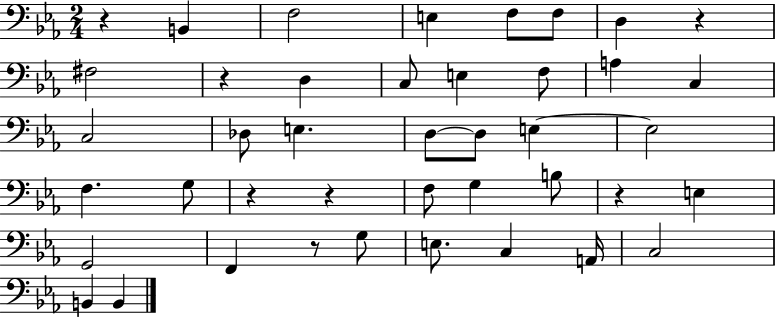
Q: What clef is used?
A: bass